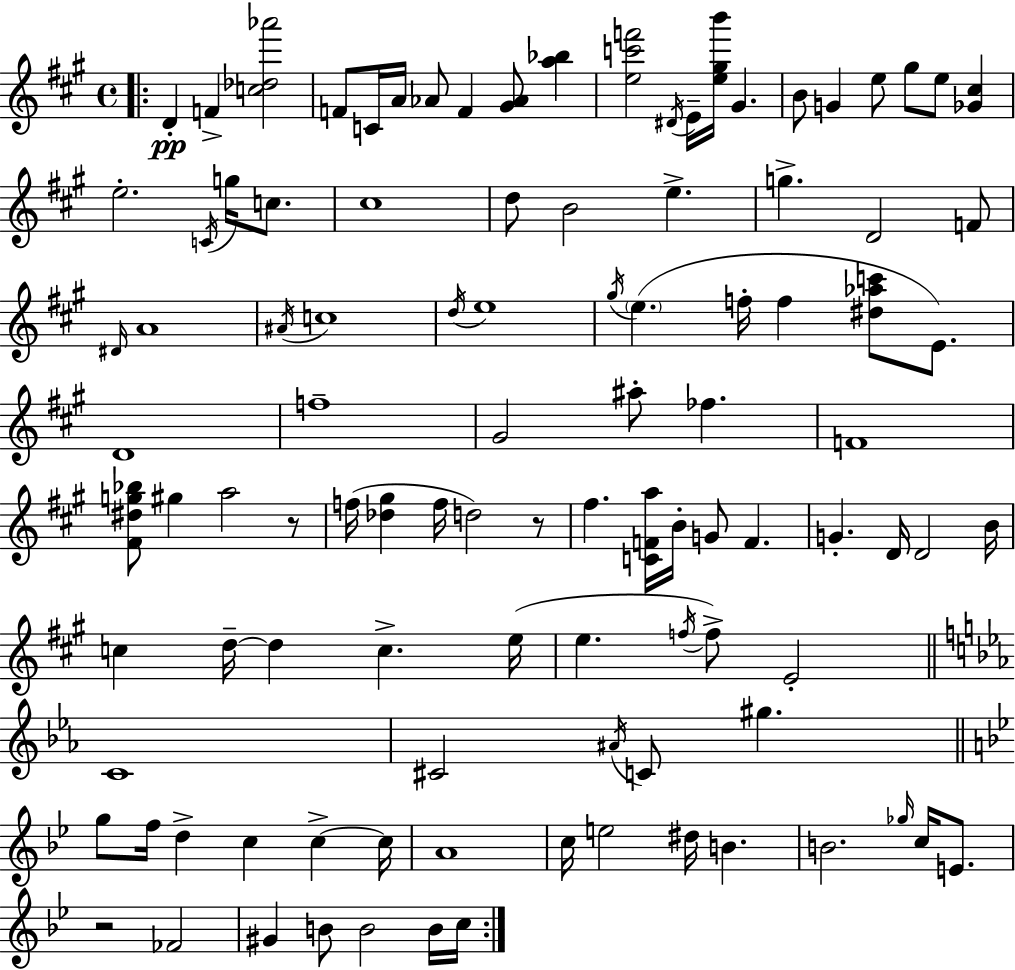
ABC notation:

X:1
T:
M:C
L:1/8
K:A
|: !pp!.D2 !accent!=F2 [=c_d_a']4 | =F =C/2 A/2 _A =F2 [G_A] [=a_b]2 | [e=c'=f']4 {/^D/2} !tenuto!E/2 [egb']/2 G3 | B =G2 e ^g e [_Gc]2 |
.e6 {/=C/2} =g/2 =c3/2 | c8 | d B4 !accent!e3 | !accent!=g3 D4 =F |
{^D/2} A8 | {/^A/2} =c8 | {/d/2} e8 | {/g/2} (e3 .=f/2 =f2 [^d_a=c'] E3/2) |
D8 | !tenuto!=f8 | G4 .^a _f3 | =F8 |
[F^d=g_b] ^g2 a4 z | (=f/2 [_dg]2 =f/2 =d4) z | f3 [=C=Fa]/2 .B/2 =G =F3 | .=G3 D/2 D4 B/2 |
=c2 !tenuto!d/2- d2 !accent!=c3 (e/2 | e3 {/=f/2} !accent!=f) .E4 ||
K:Eb
C8 | ^C4 {/^A/2} =C ^g3 ||
K:Gm
g f/2 !accent!d2 c2 !accent!c2- c/2 | A8 | c/2 =e4 ^d/2 =B3 | =B6 {_g/2} c/2 =E3/2 |
z4 _F4 | ^G2 =B =B4 =B/2 c/2 :|